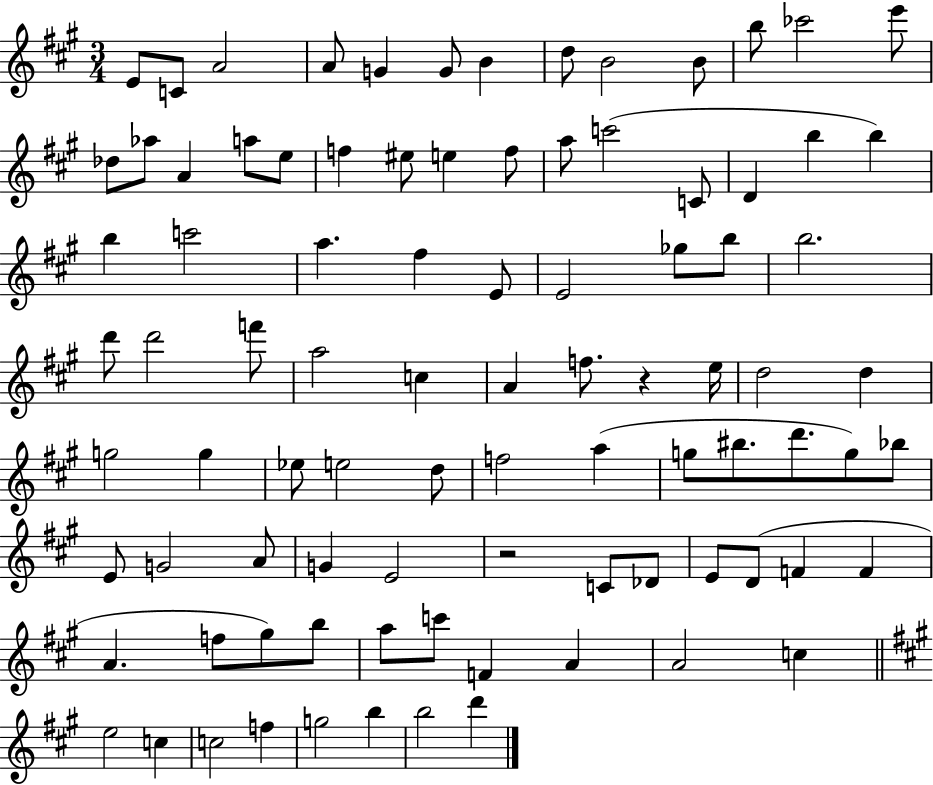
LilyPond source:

{
  \clef treble
  \numericTimeSignature
  \time 3/4
  \key a \major
  e'8 c'8 a'2 | a'8 g'4 g'8 b'4 | d''8 b'2 b'8 | b''8 ces'''2 e'''8 | \break des''8 aes''8 a'4 a''8 e''8 | f''4 eis''8 e''4 f''8 | a''8 c'''2( c'8 | d'4 b''4 b''4) | \break b''4 c'''2 | a''4. fis''4 e'8 | e'2 ges''8 b''8 | b''2. | \break d'''8 d'''2 f'''8 | a''2 c''4 | a'4 f''8. r4 e''16 | d''2 d''4 | \break g''2 g''4 | ees''8 e''2 d''8 | f''2 a''4( | g''8 bis''8. d'''8. g''8) bes''8 | \break e'8 g'2 a'8 | g'4 e'2 | r2 c'8 des'8 | e'8 d'8( f'4 f'4 | \break a'4. f''8 gis''8) b''8 | a''8 c'''8 f'4 a'4 | a'2 c''4 | \bar "||" \break \key a \major e''2 c''4 | c''2 f''4 | g''2 b''4 | b''2 d'''4 | \break \bar "|."
}